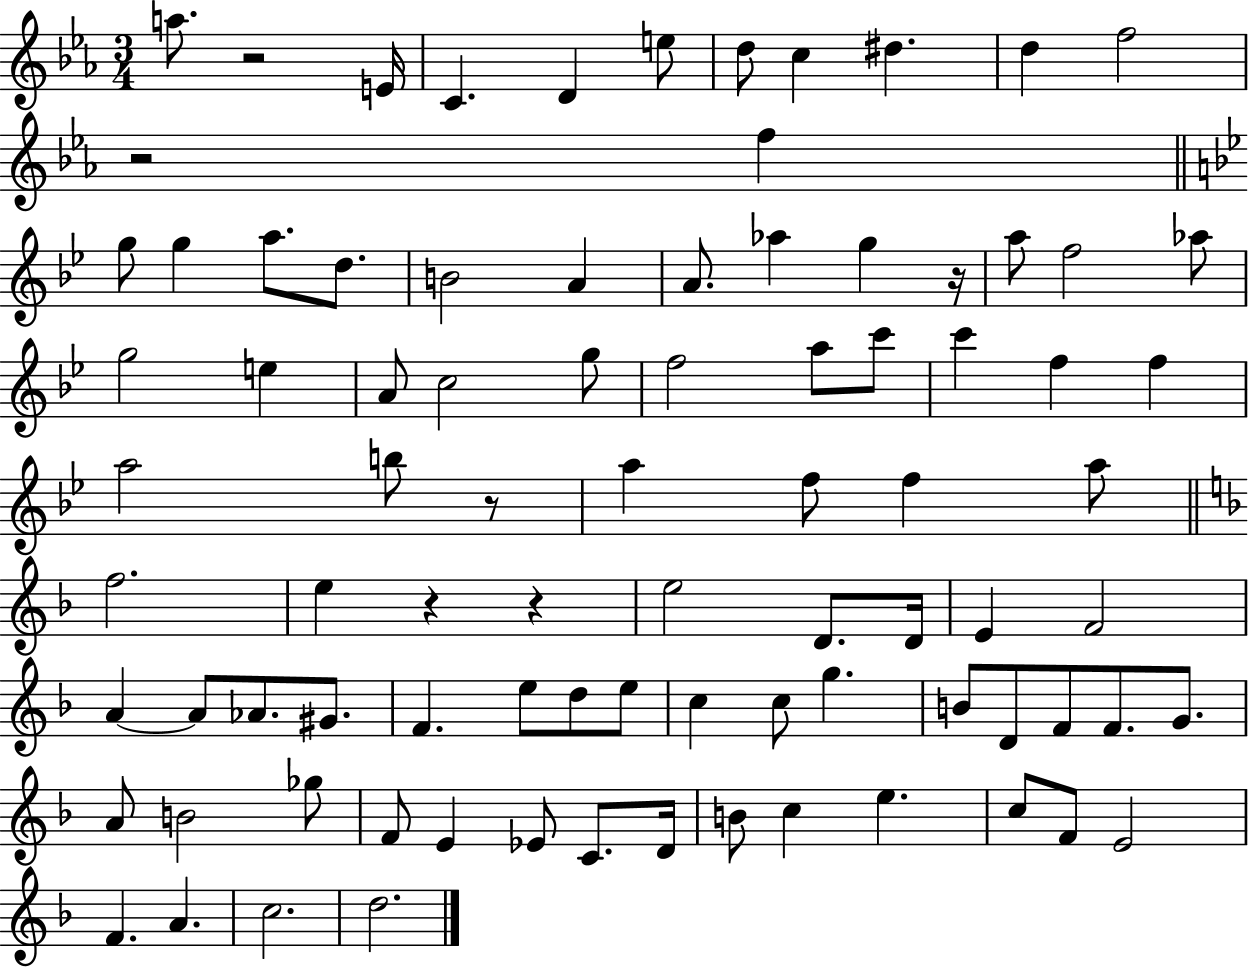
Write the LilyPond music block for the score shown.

{
  \clef treble
  \numericTimeSignature
  \time 3/4
  \key ees \major
  a''8. r2 e'16 | c'4. d'4 e''8 | d''8 c''4 dis''4. | d''4 f''2 | \break r2 f''4 | \bar "||" \break \key bes \major g''8 g''4 a''8. d''8. | b'2 a'4 | a'8. aes''4 g''4 r16 | a''8 f''2 aes''8 | \break g''2 e''4 | a'8 c''2 g''8 | f''2 a''8 c'''8 | c'''4 f''4 f''4 | \break a''2 b''8 r8 | a''4 f''8 f''4 a''8 | \bar "||" \break \key f \major f''2. | e''4 r4 r4 | e''2 d'8. d'16 | e'4 f'2 | \break a'4~ a'8 aes'8. gis'8. | f'4. e''8 d''8 e''8 | c''4 c''8 g''4. | b'8 d'8 f'8 f'8. g'8. | \break a'8 b'2 ges''8 | f'8 e'4 ees'8 c'8. d'16 | b'8 c''4 e''4. | c''8 f'8 e'2 | \break f'4. a'4. | c''2. | d''2. | \bar "|."
}